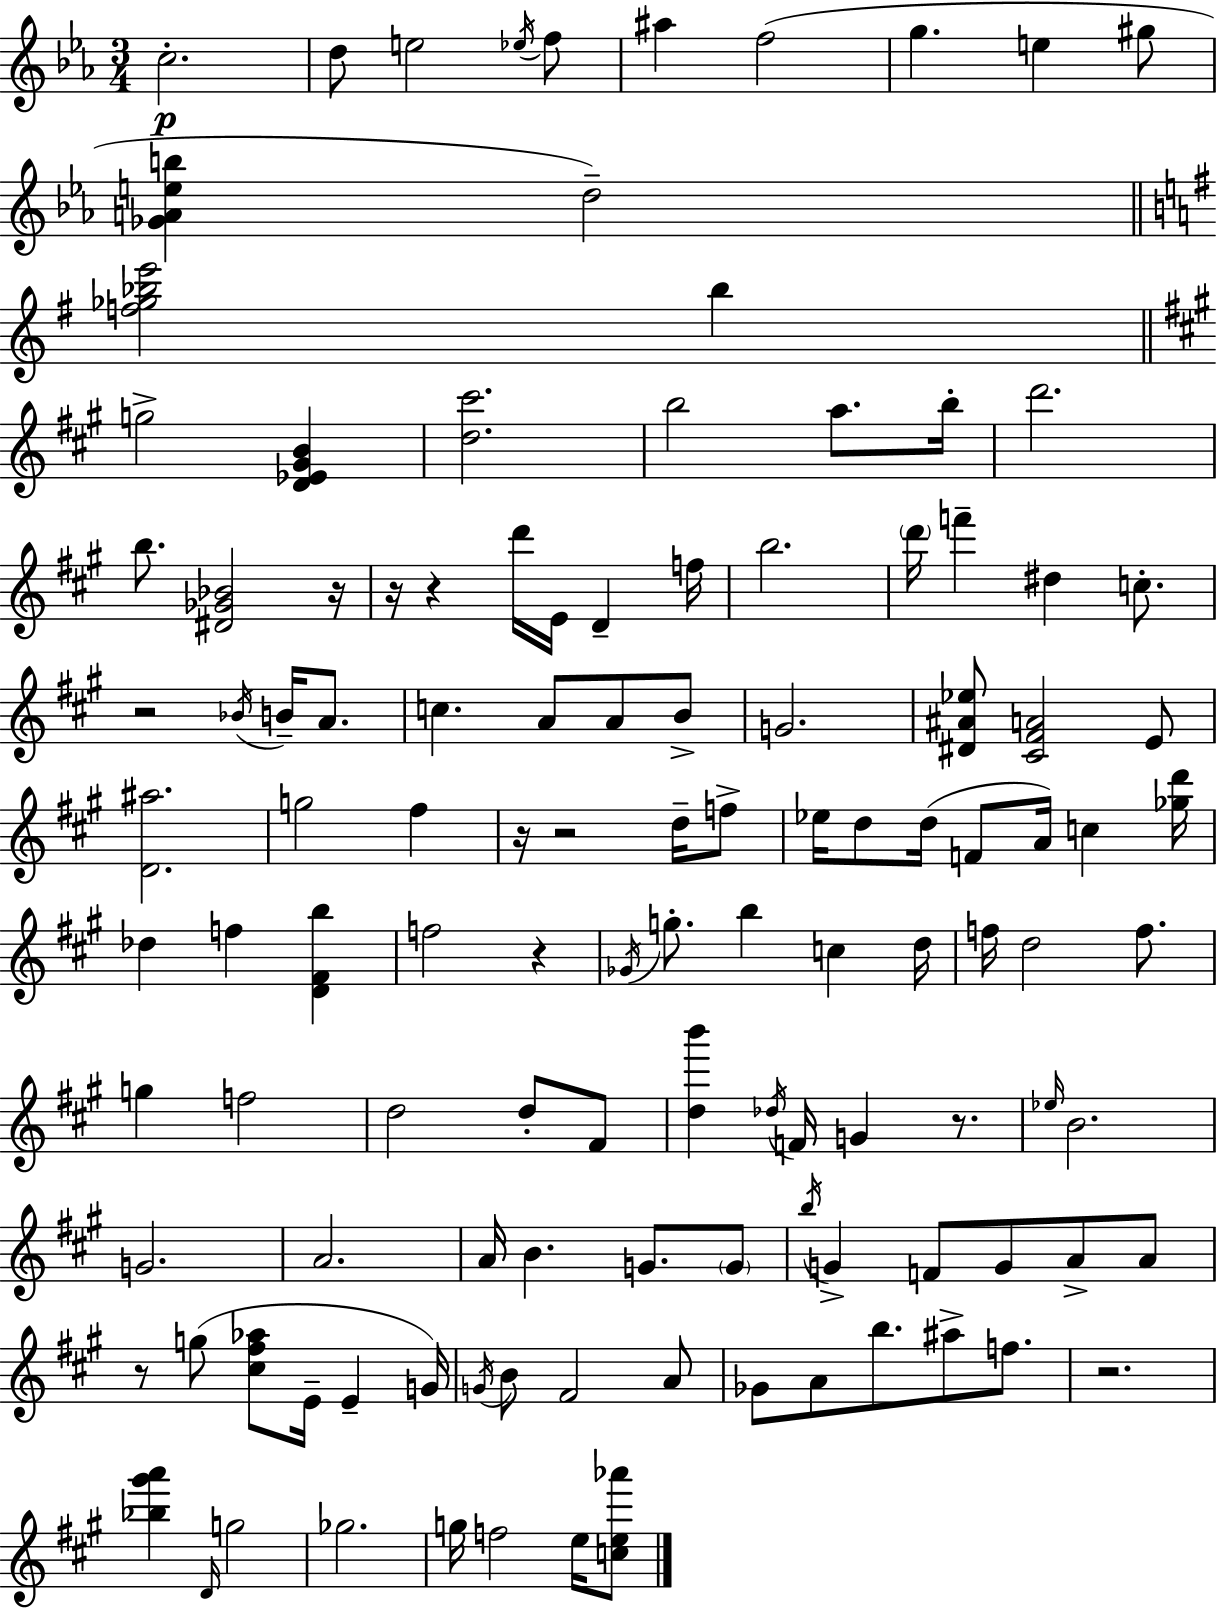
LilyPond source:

{
  \clef treble
  \numericTimeSignature
  \time 3/4
  \key ees \major
  c''2.-.\p | d''8 e''2 \acciaccatura { ees''16 } f''8 | ais''4 f''2( | g''4. e''4 gis''8 | \break <ges' a' e'' b''>4 d''2--) | \bar "||" \break \key g \major <f'' ges'' bes'' e'''>2 bes''4 | \bar "||" \break \key a \major g''2-> <d' ees' gis' b'>4 | <d'' cis'''>2. | b''2 a''8. b''16-. | d'''2. | \break b''8. <dis' ges' bes'>2 r16 | r16 r4 d'''16 e'16 d'4-- f''16 | b''2. | \parenthesize d'''16 f'''4-- dis''4 c''8.-. | \break r2 \acciaccatura { bes'16 } b'16-- a'8. | c''4. a'8 a'8 b'8-> | g'2. | <dis' ais' ees''>8 <cis' fis' a'>2 e'8 | \break <d' ais''>2. | g''2 fis''4 | r16 r2 d''16-- f''8-> | ees''16 d''8 d''16( f'8 a'16) c''4 <ges'' d'''>16 | \break des''4 f''4 <d' fis' b''>4 | f''2 r4 | \acciaccatura { ges'16 } g''8.-. b''4 c''4 d''16 | f''16 d''2 f''8. | \break g''4 f''2 | d''2 d''8-. fis'8 | <d'' b'''>4 \acciaccatura { des''16 } f'16 g'4 r8. | \grace { ees''16 } b'2. | \break g'2. | a'2. | a'16 b'4. g'8. \parenthesize g'8 | \acciaccatura { b''16 } g'4-> f'8 g'8 a'8-> a'8 | \break r8 g''8( <cis'' fis'' aes''>8 e'16-- e'4-- g'16) | \acciaccatura { g'16 } b'8 fis'2 a'8 | ges'8 a'8 b''8. ais''8-> f''8. | r2. | \break <bes'' gis''' a'''>4 \grace { d'16 } g''2 | ges''2. | g''16 f''2 e''16 <c'' e'' aes'''>8 | \bar "|."
}